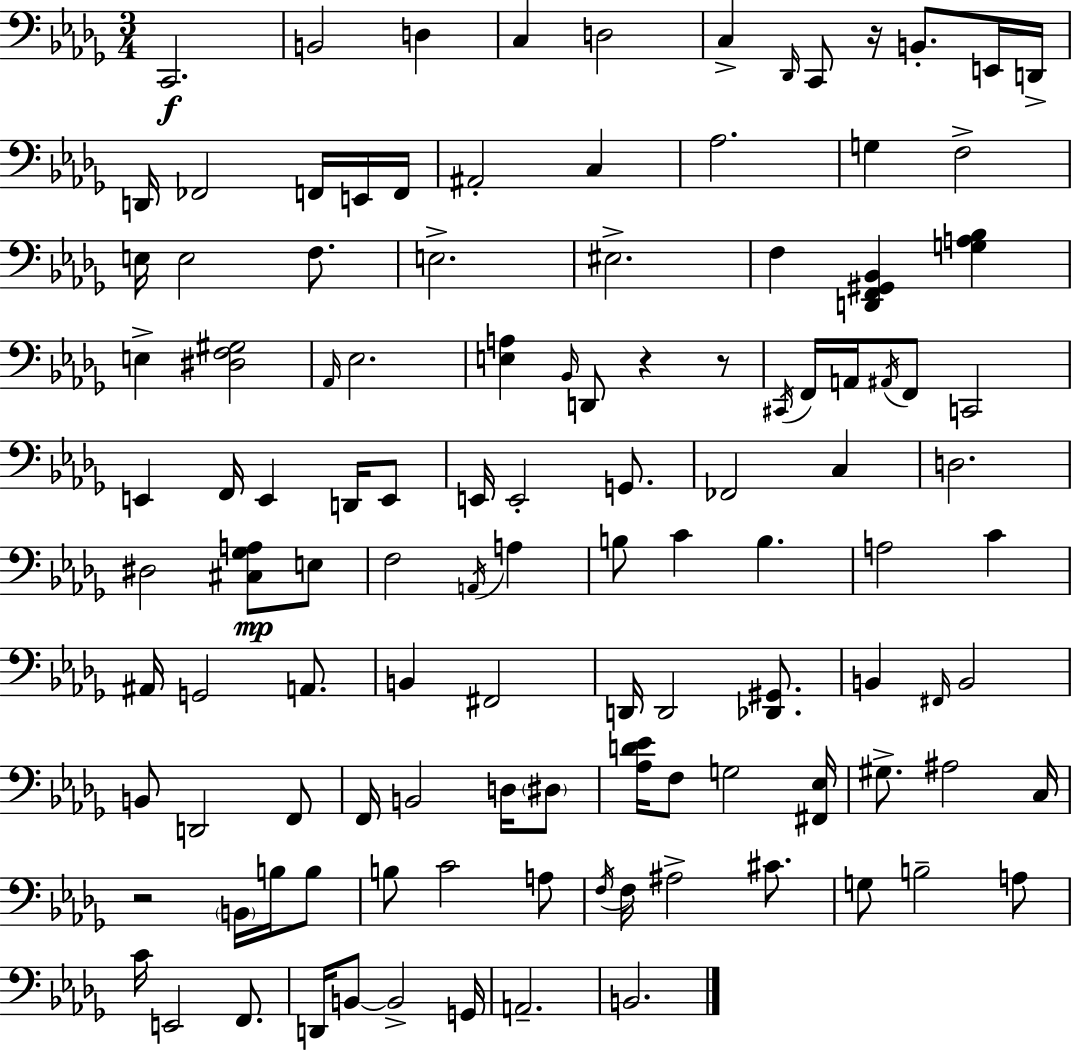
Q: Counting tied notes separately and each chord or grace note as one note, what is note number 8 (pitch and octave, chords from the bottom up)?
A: C2